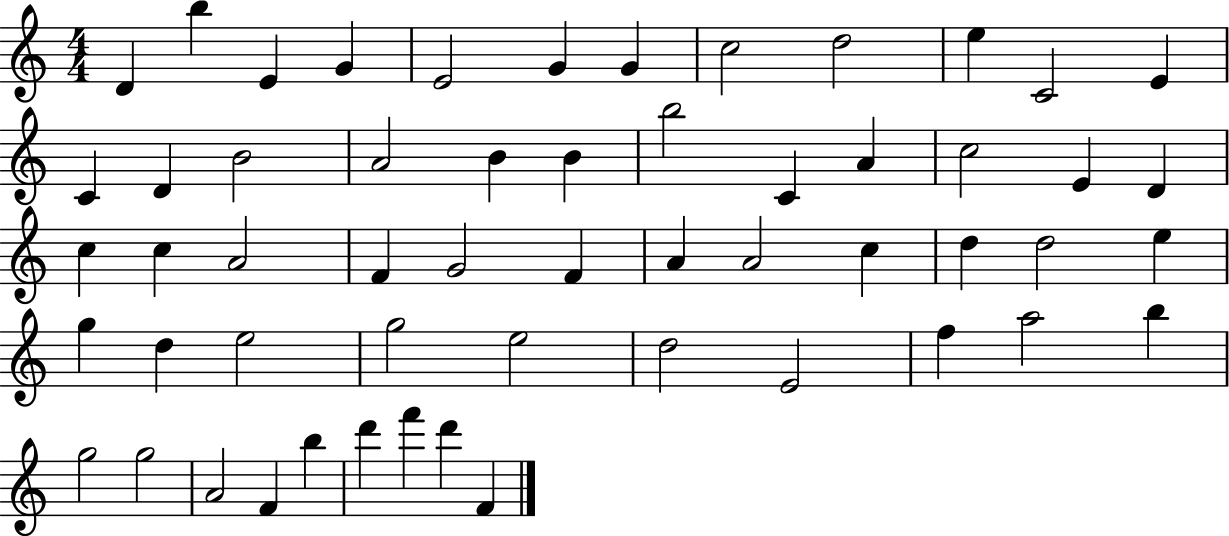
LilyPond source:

{
  \clef treble
  \numericTimeSignature
  \time 4/4
  \key c \major
  d'4 b''4 e'4 g'4 | e'2 g'4 g'4 | c''2 d''2 | e''4 c'2 e'4 | \break c'4 d'4 b'2 | a'2 b'4 b'4 | b''2 c'4 a'4 | c''2 e'4 d'4 | \break c''4 c''4 a'2 | f'4 g'2 f'4 | a'4 a'2 c''4 | d''4 d''2 e''4 | \break g''4 d''4 e''2 | g''2 e''2 | d''2 e'2 | f''4 a''2 b''4 | \break g''2 g''2 | a'2 f'4 b''4 | d'''4 f'''4 d'''4 f'4 | \bar "|."
}